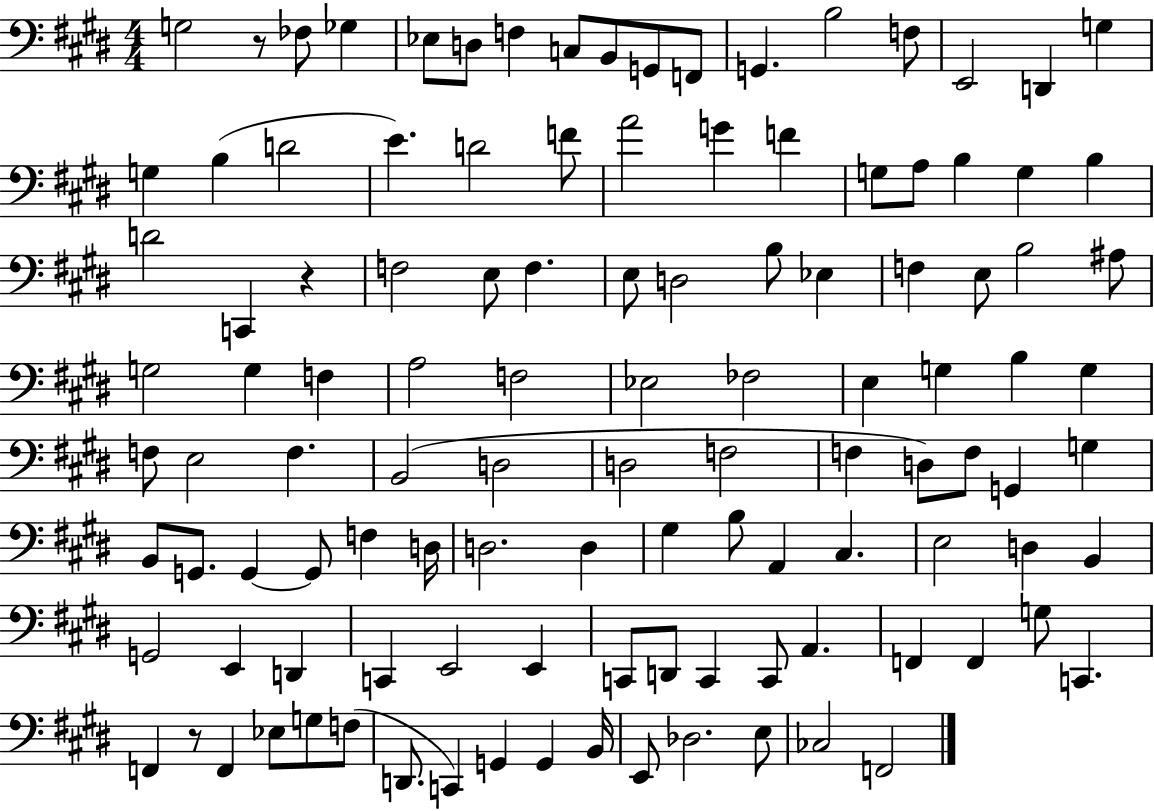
G3/h R/e Fb3/e Gb3/q Eb3/e D3/e F3/q C3/e B2/e G2/e F2/e G2/q. B3/h F3/e E2/h D2/q G3/q G3/q B3/q D4/h E4/q. D4/h F4/e A4/h G4/q F4/q G3/e A3/e B3/q G3/q B3/q D4/h C2/q R/q F3/h E3/e F3/q. E3/e D3/h B3/e Eb3/q F3/q E3/e B3/h A#3/e G3/h G3/q F3/q A3/h F3/h Eb3/h Fb3/h E3/q G3/q B3/q G3/q F3/e E3/h F3/q. B2/h D3/h D3/h F3/h F3/q D3/e F3/e G2/q G3/q B2/e G2/e. G2/q G2/e F3/q D3/s D3/h. D3/q G#3/q B3/e A2/q C#3/q. E3/h D3/q B2/q G2/h E2/q D2/q C2/q E2/h E2/q C2/e D2/e C2/q C2/e A2/q. F2/q F2/q G3/e C2/q. F2/q R/e F2/q Eb3/e G3/e F3/e D2/e. C2/q G2/q G2/q B2/s E2/e Db3/h. E3/e Cb3/h F2/h